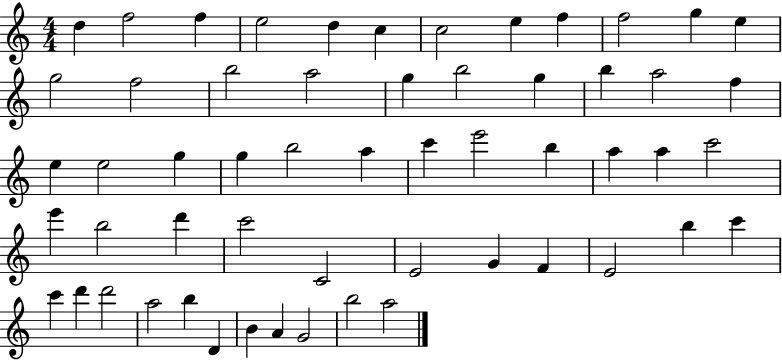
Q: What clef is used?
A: treble